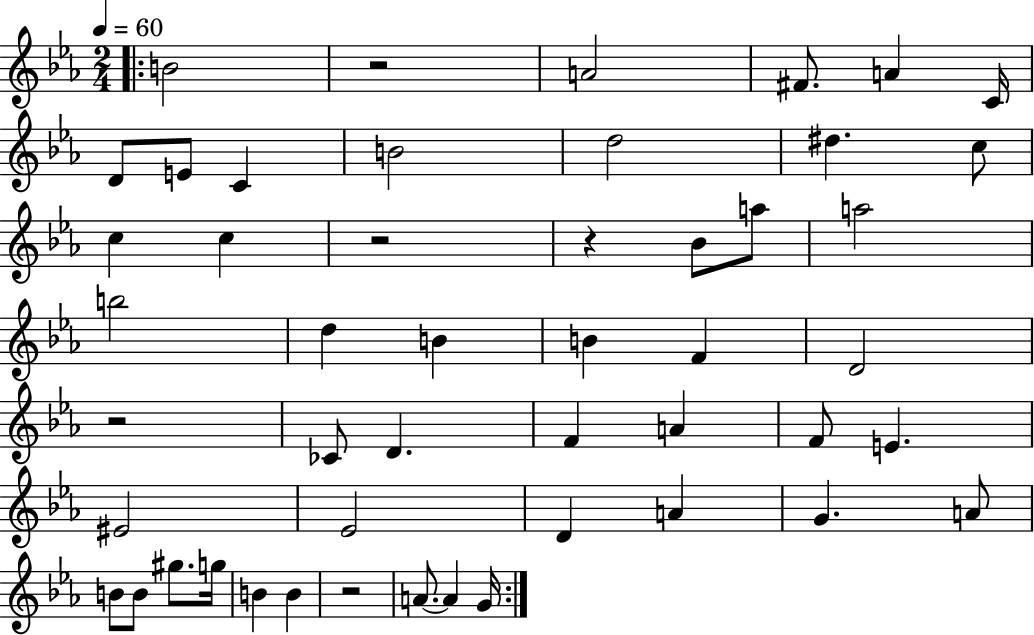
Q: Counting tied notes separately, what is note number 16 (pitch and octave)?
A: A5